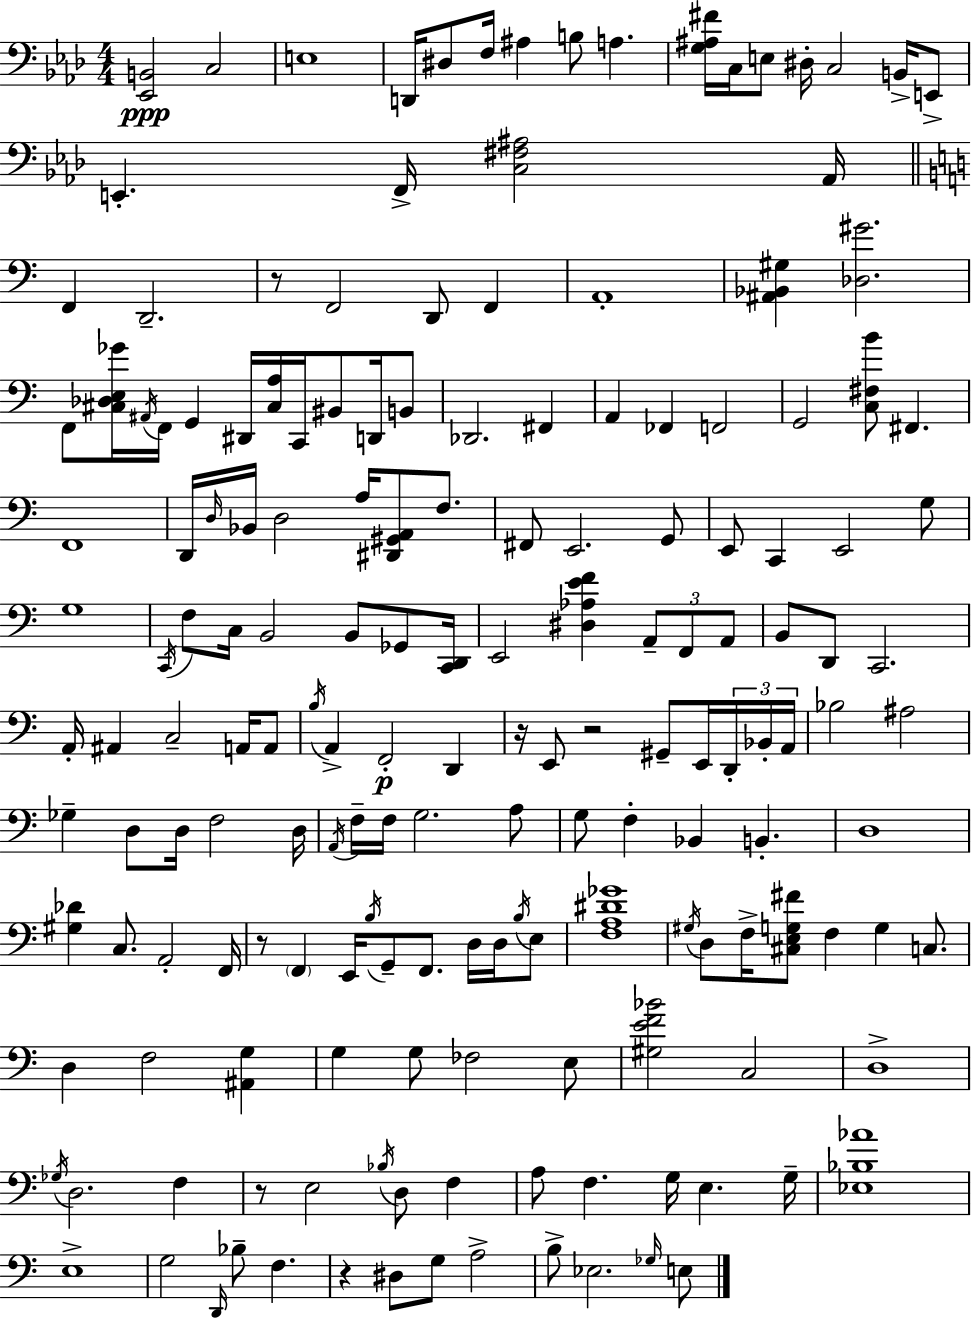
{
  \clef bass
  \numericTimeSignature
  \time 4/4
  \key f \minor
  <ees, b,>2\ppp c2 | e1 | d,16 dis8 f16 ais4 b8 a4. | <g ais fis'>16 c16 e8 dis16-. c2 b,16-> e,8-> | \break e,4.-. f,16-> <c fis ais>2 aes,16 | \bar "||" \break \key a \minor f,4 d,2.-- | r8 f,2 d,8 f,4 | a,1-. | <ais, bes, gis>4 <des gis'>2. | \break f,8 <cis des e ges'>16 \acciaccatura { ais,16 } f,16 g,4 dis,16 <cis a>16 c,16 bis,8 d,16 b,8 | des,2. fis,4 | a,4 fes,4 f,2 | g,2 <c fis b'>8 fis,4. | \break f,1 | d,16 \grace { d16 } bes,16 d2 a16 <dis, gis, a,>8 f8. | fis,8 e,2. g,8 | e,8 c,4 e,2 g8 | \break g1 | \acciaccatura { c,16 } f8 c16 b,2 b,8 ges,8 <c, d,>16 | e,2 <dis aes e' f'>4 \tuplet 3/2 { a,8-- f,8 a,8 } | b,8 d,8 c,2. | \break a,16-. ais,4 c2-- a,16 a,8 | \acciaccatura { b16 } a,4-> f,2-.\p d,4 | r16 e,8 r2 gis,8-- e,16 \tuplet 3/2 { d,16-. bes,16-. a,16 } | bes2 ais2 | \break ges4-- d8 d16 f2 d16 | \acciaccatura { a,16 } f16-- f16 g2. a8 | g8 f4-. bes,4 b,4.-. | d1 | \break <gis des'>4 c8. a,2-. f,16 | r8 \parenthesize f,4 e,16 \acciaccatura { b16 } g,8-- f,8. d16 d16 \acciaccatura { b16 } e8 | <f a dis' ges'>1 | \acciaccatura { gis16 } d8 f16-> <cis e g fis'>8 f4 g4 c8. | \break d4 f2 <ais, g>4 | g4 g8 fes2 e8 | <gis e' f' bes'>2 c2 | d1-> | \break \acciaccatura { ges16 } d2. f4 | r8 e2 \acciaccatura { bes16 } d8 f4 | a8 f4. g16 e4. g16-- | <ees bes aes'>1 | \break e1-> | g2 \grace { d,16 } bes8-- f4. | r4 dis8 g8 a2-> | b8-> ees2. \grace { ges16 } e8 | \break \bar "|."
}